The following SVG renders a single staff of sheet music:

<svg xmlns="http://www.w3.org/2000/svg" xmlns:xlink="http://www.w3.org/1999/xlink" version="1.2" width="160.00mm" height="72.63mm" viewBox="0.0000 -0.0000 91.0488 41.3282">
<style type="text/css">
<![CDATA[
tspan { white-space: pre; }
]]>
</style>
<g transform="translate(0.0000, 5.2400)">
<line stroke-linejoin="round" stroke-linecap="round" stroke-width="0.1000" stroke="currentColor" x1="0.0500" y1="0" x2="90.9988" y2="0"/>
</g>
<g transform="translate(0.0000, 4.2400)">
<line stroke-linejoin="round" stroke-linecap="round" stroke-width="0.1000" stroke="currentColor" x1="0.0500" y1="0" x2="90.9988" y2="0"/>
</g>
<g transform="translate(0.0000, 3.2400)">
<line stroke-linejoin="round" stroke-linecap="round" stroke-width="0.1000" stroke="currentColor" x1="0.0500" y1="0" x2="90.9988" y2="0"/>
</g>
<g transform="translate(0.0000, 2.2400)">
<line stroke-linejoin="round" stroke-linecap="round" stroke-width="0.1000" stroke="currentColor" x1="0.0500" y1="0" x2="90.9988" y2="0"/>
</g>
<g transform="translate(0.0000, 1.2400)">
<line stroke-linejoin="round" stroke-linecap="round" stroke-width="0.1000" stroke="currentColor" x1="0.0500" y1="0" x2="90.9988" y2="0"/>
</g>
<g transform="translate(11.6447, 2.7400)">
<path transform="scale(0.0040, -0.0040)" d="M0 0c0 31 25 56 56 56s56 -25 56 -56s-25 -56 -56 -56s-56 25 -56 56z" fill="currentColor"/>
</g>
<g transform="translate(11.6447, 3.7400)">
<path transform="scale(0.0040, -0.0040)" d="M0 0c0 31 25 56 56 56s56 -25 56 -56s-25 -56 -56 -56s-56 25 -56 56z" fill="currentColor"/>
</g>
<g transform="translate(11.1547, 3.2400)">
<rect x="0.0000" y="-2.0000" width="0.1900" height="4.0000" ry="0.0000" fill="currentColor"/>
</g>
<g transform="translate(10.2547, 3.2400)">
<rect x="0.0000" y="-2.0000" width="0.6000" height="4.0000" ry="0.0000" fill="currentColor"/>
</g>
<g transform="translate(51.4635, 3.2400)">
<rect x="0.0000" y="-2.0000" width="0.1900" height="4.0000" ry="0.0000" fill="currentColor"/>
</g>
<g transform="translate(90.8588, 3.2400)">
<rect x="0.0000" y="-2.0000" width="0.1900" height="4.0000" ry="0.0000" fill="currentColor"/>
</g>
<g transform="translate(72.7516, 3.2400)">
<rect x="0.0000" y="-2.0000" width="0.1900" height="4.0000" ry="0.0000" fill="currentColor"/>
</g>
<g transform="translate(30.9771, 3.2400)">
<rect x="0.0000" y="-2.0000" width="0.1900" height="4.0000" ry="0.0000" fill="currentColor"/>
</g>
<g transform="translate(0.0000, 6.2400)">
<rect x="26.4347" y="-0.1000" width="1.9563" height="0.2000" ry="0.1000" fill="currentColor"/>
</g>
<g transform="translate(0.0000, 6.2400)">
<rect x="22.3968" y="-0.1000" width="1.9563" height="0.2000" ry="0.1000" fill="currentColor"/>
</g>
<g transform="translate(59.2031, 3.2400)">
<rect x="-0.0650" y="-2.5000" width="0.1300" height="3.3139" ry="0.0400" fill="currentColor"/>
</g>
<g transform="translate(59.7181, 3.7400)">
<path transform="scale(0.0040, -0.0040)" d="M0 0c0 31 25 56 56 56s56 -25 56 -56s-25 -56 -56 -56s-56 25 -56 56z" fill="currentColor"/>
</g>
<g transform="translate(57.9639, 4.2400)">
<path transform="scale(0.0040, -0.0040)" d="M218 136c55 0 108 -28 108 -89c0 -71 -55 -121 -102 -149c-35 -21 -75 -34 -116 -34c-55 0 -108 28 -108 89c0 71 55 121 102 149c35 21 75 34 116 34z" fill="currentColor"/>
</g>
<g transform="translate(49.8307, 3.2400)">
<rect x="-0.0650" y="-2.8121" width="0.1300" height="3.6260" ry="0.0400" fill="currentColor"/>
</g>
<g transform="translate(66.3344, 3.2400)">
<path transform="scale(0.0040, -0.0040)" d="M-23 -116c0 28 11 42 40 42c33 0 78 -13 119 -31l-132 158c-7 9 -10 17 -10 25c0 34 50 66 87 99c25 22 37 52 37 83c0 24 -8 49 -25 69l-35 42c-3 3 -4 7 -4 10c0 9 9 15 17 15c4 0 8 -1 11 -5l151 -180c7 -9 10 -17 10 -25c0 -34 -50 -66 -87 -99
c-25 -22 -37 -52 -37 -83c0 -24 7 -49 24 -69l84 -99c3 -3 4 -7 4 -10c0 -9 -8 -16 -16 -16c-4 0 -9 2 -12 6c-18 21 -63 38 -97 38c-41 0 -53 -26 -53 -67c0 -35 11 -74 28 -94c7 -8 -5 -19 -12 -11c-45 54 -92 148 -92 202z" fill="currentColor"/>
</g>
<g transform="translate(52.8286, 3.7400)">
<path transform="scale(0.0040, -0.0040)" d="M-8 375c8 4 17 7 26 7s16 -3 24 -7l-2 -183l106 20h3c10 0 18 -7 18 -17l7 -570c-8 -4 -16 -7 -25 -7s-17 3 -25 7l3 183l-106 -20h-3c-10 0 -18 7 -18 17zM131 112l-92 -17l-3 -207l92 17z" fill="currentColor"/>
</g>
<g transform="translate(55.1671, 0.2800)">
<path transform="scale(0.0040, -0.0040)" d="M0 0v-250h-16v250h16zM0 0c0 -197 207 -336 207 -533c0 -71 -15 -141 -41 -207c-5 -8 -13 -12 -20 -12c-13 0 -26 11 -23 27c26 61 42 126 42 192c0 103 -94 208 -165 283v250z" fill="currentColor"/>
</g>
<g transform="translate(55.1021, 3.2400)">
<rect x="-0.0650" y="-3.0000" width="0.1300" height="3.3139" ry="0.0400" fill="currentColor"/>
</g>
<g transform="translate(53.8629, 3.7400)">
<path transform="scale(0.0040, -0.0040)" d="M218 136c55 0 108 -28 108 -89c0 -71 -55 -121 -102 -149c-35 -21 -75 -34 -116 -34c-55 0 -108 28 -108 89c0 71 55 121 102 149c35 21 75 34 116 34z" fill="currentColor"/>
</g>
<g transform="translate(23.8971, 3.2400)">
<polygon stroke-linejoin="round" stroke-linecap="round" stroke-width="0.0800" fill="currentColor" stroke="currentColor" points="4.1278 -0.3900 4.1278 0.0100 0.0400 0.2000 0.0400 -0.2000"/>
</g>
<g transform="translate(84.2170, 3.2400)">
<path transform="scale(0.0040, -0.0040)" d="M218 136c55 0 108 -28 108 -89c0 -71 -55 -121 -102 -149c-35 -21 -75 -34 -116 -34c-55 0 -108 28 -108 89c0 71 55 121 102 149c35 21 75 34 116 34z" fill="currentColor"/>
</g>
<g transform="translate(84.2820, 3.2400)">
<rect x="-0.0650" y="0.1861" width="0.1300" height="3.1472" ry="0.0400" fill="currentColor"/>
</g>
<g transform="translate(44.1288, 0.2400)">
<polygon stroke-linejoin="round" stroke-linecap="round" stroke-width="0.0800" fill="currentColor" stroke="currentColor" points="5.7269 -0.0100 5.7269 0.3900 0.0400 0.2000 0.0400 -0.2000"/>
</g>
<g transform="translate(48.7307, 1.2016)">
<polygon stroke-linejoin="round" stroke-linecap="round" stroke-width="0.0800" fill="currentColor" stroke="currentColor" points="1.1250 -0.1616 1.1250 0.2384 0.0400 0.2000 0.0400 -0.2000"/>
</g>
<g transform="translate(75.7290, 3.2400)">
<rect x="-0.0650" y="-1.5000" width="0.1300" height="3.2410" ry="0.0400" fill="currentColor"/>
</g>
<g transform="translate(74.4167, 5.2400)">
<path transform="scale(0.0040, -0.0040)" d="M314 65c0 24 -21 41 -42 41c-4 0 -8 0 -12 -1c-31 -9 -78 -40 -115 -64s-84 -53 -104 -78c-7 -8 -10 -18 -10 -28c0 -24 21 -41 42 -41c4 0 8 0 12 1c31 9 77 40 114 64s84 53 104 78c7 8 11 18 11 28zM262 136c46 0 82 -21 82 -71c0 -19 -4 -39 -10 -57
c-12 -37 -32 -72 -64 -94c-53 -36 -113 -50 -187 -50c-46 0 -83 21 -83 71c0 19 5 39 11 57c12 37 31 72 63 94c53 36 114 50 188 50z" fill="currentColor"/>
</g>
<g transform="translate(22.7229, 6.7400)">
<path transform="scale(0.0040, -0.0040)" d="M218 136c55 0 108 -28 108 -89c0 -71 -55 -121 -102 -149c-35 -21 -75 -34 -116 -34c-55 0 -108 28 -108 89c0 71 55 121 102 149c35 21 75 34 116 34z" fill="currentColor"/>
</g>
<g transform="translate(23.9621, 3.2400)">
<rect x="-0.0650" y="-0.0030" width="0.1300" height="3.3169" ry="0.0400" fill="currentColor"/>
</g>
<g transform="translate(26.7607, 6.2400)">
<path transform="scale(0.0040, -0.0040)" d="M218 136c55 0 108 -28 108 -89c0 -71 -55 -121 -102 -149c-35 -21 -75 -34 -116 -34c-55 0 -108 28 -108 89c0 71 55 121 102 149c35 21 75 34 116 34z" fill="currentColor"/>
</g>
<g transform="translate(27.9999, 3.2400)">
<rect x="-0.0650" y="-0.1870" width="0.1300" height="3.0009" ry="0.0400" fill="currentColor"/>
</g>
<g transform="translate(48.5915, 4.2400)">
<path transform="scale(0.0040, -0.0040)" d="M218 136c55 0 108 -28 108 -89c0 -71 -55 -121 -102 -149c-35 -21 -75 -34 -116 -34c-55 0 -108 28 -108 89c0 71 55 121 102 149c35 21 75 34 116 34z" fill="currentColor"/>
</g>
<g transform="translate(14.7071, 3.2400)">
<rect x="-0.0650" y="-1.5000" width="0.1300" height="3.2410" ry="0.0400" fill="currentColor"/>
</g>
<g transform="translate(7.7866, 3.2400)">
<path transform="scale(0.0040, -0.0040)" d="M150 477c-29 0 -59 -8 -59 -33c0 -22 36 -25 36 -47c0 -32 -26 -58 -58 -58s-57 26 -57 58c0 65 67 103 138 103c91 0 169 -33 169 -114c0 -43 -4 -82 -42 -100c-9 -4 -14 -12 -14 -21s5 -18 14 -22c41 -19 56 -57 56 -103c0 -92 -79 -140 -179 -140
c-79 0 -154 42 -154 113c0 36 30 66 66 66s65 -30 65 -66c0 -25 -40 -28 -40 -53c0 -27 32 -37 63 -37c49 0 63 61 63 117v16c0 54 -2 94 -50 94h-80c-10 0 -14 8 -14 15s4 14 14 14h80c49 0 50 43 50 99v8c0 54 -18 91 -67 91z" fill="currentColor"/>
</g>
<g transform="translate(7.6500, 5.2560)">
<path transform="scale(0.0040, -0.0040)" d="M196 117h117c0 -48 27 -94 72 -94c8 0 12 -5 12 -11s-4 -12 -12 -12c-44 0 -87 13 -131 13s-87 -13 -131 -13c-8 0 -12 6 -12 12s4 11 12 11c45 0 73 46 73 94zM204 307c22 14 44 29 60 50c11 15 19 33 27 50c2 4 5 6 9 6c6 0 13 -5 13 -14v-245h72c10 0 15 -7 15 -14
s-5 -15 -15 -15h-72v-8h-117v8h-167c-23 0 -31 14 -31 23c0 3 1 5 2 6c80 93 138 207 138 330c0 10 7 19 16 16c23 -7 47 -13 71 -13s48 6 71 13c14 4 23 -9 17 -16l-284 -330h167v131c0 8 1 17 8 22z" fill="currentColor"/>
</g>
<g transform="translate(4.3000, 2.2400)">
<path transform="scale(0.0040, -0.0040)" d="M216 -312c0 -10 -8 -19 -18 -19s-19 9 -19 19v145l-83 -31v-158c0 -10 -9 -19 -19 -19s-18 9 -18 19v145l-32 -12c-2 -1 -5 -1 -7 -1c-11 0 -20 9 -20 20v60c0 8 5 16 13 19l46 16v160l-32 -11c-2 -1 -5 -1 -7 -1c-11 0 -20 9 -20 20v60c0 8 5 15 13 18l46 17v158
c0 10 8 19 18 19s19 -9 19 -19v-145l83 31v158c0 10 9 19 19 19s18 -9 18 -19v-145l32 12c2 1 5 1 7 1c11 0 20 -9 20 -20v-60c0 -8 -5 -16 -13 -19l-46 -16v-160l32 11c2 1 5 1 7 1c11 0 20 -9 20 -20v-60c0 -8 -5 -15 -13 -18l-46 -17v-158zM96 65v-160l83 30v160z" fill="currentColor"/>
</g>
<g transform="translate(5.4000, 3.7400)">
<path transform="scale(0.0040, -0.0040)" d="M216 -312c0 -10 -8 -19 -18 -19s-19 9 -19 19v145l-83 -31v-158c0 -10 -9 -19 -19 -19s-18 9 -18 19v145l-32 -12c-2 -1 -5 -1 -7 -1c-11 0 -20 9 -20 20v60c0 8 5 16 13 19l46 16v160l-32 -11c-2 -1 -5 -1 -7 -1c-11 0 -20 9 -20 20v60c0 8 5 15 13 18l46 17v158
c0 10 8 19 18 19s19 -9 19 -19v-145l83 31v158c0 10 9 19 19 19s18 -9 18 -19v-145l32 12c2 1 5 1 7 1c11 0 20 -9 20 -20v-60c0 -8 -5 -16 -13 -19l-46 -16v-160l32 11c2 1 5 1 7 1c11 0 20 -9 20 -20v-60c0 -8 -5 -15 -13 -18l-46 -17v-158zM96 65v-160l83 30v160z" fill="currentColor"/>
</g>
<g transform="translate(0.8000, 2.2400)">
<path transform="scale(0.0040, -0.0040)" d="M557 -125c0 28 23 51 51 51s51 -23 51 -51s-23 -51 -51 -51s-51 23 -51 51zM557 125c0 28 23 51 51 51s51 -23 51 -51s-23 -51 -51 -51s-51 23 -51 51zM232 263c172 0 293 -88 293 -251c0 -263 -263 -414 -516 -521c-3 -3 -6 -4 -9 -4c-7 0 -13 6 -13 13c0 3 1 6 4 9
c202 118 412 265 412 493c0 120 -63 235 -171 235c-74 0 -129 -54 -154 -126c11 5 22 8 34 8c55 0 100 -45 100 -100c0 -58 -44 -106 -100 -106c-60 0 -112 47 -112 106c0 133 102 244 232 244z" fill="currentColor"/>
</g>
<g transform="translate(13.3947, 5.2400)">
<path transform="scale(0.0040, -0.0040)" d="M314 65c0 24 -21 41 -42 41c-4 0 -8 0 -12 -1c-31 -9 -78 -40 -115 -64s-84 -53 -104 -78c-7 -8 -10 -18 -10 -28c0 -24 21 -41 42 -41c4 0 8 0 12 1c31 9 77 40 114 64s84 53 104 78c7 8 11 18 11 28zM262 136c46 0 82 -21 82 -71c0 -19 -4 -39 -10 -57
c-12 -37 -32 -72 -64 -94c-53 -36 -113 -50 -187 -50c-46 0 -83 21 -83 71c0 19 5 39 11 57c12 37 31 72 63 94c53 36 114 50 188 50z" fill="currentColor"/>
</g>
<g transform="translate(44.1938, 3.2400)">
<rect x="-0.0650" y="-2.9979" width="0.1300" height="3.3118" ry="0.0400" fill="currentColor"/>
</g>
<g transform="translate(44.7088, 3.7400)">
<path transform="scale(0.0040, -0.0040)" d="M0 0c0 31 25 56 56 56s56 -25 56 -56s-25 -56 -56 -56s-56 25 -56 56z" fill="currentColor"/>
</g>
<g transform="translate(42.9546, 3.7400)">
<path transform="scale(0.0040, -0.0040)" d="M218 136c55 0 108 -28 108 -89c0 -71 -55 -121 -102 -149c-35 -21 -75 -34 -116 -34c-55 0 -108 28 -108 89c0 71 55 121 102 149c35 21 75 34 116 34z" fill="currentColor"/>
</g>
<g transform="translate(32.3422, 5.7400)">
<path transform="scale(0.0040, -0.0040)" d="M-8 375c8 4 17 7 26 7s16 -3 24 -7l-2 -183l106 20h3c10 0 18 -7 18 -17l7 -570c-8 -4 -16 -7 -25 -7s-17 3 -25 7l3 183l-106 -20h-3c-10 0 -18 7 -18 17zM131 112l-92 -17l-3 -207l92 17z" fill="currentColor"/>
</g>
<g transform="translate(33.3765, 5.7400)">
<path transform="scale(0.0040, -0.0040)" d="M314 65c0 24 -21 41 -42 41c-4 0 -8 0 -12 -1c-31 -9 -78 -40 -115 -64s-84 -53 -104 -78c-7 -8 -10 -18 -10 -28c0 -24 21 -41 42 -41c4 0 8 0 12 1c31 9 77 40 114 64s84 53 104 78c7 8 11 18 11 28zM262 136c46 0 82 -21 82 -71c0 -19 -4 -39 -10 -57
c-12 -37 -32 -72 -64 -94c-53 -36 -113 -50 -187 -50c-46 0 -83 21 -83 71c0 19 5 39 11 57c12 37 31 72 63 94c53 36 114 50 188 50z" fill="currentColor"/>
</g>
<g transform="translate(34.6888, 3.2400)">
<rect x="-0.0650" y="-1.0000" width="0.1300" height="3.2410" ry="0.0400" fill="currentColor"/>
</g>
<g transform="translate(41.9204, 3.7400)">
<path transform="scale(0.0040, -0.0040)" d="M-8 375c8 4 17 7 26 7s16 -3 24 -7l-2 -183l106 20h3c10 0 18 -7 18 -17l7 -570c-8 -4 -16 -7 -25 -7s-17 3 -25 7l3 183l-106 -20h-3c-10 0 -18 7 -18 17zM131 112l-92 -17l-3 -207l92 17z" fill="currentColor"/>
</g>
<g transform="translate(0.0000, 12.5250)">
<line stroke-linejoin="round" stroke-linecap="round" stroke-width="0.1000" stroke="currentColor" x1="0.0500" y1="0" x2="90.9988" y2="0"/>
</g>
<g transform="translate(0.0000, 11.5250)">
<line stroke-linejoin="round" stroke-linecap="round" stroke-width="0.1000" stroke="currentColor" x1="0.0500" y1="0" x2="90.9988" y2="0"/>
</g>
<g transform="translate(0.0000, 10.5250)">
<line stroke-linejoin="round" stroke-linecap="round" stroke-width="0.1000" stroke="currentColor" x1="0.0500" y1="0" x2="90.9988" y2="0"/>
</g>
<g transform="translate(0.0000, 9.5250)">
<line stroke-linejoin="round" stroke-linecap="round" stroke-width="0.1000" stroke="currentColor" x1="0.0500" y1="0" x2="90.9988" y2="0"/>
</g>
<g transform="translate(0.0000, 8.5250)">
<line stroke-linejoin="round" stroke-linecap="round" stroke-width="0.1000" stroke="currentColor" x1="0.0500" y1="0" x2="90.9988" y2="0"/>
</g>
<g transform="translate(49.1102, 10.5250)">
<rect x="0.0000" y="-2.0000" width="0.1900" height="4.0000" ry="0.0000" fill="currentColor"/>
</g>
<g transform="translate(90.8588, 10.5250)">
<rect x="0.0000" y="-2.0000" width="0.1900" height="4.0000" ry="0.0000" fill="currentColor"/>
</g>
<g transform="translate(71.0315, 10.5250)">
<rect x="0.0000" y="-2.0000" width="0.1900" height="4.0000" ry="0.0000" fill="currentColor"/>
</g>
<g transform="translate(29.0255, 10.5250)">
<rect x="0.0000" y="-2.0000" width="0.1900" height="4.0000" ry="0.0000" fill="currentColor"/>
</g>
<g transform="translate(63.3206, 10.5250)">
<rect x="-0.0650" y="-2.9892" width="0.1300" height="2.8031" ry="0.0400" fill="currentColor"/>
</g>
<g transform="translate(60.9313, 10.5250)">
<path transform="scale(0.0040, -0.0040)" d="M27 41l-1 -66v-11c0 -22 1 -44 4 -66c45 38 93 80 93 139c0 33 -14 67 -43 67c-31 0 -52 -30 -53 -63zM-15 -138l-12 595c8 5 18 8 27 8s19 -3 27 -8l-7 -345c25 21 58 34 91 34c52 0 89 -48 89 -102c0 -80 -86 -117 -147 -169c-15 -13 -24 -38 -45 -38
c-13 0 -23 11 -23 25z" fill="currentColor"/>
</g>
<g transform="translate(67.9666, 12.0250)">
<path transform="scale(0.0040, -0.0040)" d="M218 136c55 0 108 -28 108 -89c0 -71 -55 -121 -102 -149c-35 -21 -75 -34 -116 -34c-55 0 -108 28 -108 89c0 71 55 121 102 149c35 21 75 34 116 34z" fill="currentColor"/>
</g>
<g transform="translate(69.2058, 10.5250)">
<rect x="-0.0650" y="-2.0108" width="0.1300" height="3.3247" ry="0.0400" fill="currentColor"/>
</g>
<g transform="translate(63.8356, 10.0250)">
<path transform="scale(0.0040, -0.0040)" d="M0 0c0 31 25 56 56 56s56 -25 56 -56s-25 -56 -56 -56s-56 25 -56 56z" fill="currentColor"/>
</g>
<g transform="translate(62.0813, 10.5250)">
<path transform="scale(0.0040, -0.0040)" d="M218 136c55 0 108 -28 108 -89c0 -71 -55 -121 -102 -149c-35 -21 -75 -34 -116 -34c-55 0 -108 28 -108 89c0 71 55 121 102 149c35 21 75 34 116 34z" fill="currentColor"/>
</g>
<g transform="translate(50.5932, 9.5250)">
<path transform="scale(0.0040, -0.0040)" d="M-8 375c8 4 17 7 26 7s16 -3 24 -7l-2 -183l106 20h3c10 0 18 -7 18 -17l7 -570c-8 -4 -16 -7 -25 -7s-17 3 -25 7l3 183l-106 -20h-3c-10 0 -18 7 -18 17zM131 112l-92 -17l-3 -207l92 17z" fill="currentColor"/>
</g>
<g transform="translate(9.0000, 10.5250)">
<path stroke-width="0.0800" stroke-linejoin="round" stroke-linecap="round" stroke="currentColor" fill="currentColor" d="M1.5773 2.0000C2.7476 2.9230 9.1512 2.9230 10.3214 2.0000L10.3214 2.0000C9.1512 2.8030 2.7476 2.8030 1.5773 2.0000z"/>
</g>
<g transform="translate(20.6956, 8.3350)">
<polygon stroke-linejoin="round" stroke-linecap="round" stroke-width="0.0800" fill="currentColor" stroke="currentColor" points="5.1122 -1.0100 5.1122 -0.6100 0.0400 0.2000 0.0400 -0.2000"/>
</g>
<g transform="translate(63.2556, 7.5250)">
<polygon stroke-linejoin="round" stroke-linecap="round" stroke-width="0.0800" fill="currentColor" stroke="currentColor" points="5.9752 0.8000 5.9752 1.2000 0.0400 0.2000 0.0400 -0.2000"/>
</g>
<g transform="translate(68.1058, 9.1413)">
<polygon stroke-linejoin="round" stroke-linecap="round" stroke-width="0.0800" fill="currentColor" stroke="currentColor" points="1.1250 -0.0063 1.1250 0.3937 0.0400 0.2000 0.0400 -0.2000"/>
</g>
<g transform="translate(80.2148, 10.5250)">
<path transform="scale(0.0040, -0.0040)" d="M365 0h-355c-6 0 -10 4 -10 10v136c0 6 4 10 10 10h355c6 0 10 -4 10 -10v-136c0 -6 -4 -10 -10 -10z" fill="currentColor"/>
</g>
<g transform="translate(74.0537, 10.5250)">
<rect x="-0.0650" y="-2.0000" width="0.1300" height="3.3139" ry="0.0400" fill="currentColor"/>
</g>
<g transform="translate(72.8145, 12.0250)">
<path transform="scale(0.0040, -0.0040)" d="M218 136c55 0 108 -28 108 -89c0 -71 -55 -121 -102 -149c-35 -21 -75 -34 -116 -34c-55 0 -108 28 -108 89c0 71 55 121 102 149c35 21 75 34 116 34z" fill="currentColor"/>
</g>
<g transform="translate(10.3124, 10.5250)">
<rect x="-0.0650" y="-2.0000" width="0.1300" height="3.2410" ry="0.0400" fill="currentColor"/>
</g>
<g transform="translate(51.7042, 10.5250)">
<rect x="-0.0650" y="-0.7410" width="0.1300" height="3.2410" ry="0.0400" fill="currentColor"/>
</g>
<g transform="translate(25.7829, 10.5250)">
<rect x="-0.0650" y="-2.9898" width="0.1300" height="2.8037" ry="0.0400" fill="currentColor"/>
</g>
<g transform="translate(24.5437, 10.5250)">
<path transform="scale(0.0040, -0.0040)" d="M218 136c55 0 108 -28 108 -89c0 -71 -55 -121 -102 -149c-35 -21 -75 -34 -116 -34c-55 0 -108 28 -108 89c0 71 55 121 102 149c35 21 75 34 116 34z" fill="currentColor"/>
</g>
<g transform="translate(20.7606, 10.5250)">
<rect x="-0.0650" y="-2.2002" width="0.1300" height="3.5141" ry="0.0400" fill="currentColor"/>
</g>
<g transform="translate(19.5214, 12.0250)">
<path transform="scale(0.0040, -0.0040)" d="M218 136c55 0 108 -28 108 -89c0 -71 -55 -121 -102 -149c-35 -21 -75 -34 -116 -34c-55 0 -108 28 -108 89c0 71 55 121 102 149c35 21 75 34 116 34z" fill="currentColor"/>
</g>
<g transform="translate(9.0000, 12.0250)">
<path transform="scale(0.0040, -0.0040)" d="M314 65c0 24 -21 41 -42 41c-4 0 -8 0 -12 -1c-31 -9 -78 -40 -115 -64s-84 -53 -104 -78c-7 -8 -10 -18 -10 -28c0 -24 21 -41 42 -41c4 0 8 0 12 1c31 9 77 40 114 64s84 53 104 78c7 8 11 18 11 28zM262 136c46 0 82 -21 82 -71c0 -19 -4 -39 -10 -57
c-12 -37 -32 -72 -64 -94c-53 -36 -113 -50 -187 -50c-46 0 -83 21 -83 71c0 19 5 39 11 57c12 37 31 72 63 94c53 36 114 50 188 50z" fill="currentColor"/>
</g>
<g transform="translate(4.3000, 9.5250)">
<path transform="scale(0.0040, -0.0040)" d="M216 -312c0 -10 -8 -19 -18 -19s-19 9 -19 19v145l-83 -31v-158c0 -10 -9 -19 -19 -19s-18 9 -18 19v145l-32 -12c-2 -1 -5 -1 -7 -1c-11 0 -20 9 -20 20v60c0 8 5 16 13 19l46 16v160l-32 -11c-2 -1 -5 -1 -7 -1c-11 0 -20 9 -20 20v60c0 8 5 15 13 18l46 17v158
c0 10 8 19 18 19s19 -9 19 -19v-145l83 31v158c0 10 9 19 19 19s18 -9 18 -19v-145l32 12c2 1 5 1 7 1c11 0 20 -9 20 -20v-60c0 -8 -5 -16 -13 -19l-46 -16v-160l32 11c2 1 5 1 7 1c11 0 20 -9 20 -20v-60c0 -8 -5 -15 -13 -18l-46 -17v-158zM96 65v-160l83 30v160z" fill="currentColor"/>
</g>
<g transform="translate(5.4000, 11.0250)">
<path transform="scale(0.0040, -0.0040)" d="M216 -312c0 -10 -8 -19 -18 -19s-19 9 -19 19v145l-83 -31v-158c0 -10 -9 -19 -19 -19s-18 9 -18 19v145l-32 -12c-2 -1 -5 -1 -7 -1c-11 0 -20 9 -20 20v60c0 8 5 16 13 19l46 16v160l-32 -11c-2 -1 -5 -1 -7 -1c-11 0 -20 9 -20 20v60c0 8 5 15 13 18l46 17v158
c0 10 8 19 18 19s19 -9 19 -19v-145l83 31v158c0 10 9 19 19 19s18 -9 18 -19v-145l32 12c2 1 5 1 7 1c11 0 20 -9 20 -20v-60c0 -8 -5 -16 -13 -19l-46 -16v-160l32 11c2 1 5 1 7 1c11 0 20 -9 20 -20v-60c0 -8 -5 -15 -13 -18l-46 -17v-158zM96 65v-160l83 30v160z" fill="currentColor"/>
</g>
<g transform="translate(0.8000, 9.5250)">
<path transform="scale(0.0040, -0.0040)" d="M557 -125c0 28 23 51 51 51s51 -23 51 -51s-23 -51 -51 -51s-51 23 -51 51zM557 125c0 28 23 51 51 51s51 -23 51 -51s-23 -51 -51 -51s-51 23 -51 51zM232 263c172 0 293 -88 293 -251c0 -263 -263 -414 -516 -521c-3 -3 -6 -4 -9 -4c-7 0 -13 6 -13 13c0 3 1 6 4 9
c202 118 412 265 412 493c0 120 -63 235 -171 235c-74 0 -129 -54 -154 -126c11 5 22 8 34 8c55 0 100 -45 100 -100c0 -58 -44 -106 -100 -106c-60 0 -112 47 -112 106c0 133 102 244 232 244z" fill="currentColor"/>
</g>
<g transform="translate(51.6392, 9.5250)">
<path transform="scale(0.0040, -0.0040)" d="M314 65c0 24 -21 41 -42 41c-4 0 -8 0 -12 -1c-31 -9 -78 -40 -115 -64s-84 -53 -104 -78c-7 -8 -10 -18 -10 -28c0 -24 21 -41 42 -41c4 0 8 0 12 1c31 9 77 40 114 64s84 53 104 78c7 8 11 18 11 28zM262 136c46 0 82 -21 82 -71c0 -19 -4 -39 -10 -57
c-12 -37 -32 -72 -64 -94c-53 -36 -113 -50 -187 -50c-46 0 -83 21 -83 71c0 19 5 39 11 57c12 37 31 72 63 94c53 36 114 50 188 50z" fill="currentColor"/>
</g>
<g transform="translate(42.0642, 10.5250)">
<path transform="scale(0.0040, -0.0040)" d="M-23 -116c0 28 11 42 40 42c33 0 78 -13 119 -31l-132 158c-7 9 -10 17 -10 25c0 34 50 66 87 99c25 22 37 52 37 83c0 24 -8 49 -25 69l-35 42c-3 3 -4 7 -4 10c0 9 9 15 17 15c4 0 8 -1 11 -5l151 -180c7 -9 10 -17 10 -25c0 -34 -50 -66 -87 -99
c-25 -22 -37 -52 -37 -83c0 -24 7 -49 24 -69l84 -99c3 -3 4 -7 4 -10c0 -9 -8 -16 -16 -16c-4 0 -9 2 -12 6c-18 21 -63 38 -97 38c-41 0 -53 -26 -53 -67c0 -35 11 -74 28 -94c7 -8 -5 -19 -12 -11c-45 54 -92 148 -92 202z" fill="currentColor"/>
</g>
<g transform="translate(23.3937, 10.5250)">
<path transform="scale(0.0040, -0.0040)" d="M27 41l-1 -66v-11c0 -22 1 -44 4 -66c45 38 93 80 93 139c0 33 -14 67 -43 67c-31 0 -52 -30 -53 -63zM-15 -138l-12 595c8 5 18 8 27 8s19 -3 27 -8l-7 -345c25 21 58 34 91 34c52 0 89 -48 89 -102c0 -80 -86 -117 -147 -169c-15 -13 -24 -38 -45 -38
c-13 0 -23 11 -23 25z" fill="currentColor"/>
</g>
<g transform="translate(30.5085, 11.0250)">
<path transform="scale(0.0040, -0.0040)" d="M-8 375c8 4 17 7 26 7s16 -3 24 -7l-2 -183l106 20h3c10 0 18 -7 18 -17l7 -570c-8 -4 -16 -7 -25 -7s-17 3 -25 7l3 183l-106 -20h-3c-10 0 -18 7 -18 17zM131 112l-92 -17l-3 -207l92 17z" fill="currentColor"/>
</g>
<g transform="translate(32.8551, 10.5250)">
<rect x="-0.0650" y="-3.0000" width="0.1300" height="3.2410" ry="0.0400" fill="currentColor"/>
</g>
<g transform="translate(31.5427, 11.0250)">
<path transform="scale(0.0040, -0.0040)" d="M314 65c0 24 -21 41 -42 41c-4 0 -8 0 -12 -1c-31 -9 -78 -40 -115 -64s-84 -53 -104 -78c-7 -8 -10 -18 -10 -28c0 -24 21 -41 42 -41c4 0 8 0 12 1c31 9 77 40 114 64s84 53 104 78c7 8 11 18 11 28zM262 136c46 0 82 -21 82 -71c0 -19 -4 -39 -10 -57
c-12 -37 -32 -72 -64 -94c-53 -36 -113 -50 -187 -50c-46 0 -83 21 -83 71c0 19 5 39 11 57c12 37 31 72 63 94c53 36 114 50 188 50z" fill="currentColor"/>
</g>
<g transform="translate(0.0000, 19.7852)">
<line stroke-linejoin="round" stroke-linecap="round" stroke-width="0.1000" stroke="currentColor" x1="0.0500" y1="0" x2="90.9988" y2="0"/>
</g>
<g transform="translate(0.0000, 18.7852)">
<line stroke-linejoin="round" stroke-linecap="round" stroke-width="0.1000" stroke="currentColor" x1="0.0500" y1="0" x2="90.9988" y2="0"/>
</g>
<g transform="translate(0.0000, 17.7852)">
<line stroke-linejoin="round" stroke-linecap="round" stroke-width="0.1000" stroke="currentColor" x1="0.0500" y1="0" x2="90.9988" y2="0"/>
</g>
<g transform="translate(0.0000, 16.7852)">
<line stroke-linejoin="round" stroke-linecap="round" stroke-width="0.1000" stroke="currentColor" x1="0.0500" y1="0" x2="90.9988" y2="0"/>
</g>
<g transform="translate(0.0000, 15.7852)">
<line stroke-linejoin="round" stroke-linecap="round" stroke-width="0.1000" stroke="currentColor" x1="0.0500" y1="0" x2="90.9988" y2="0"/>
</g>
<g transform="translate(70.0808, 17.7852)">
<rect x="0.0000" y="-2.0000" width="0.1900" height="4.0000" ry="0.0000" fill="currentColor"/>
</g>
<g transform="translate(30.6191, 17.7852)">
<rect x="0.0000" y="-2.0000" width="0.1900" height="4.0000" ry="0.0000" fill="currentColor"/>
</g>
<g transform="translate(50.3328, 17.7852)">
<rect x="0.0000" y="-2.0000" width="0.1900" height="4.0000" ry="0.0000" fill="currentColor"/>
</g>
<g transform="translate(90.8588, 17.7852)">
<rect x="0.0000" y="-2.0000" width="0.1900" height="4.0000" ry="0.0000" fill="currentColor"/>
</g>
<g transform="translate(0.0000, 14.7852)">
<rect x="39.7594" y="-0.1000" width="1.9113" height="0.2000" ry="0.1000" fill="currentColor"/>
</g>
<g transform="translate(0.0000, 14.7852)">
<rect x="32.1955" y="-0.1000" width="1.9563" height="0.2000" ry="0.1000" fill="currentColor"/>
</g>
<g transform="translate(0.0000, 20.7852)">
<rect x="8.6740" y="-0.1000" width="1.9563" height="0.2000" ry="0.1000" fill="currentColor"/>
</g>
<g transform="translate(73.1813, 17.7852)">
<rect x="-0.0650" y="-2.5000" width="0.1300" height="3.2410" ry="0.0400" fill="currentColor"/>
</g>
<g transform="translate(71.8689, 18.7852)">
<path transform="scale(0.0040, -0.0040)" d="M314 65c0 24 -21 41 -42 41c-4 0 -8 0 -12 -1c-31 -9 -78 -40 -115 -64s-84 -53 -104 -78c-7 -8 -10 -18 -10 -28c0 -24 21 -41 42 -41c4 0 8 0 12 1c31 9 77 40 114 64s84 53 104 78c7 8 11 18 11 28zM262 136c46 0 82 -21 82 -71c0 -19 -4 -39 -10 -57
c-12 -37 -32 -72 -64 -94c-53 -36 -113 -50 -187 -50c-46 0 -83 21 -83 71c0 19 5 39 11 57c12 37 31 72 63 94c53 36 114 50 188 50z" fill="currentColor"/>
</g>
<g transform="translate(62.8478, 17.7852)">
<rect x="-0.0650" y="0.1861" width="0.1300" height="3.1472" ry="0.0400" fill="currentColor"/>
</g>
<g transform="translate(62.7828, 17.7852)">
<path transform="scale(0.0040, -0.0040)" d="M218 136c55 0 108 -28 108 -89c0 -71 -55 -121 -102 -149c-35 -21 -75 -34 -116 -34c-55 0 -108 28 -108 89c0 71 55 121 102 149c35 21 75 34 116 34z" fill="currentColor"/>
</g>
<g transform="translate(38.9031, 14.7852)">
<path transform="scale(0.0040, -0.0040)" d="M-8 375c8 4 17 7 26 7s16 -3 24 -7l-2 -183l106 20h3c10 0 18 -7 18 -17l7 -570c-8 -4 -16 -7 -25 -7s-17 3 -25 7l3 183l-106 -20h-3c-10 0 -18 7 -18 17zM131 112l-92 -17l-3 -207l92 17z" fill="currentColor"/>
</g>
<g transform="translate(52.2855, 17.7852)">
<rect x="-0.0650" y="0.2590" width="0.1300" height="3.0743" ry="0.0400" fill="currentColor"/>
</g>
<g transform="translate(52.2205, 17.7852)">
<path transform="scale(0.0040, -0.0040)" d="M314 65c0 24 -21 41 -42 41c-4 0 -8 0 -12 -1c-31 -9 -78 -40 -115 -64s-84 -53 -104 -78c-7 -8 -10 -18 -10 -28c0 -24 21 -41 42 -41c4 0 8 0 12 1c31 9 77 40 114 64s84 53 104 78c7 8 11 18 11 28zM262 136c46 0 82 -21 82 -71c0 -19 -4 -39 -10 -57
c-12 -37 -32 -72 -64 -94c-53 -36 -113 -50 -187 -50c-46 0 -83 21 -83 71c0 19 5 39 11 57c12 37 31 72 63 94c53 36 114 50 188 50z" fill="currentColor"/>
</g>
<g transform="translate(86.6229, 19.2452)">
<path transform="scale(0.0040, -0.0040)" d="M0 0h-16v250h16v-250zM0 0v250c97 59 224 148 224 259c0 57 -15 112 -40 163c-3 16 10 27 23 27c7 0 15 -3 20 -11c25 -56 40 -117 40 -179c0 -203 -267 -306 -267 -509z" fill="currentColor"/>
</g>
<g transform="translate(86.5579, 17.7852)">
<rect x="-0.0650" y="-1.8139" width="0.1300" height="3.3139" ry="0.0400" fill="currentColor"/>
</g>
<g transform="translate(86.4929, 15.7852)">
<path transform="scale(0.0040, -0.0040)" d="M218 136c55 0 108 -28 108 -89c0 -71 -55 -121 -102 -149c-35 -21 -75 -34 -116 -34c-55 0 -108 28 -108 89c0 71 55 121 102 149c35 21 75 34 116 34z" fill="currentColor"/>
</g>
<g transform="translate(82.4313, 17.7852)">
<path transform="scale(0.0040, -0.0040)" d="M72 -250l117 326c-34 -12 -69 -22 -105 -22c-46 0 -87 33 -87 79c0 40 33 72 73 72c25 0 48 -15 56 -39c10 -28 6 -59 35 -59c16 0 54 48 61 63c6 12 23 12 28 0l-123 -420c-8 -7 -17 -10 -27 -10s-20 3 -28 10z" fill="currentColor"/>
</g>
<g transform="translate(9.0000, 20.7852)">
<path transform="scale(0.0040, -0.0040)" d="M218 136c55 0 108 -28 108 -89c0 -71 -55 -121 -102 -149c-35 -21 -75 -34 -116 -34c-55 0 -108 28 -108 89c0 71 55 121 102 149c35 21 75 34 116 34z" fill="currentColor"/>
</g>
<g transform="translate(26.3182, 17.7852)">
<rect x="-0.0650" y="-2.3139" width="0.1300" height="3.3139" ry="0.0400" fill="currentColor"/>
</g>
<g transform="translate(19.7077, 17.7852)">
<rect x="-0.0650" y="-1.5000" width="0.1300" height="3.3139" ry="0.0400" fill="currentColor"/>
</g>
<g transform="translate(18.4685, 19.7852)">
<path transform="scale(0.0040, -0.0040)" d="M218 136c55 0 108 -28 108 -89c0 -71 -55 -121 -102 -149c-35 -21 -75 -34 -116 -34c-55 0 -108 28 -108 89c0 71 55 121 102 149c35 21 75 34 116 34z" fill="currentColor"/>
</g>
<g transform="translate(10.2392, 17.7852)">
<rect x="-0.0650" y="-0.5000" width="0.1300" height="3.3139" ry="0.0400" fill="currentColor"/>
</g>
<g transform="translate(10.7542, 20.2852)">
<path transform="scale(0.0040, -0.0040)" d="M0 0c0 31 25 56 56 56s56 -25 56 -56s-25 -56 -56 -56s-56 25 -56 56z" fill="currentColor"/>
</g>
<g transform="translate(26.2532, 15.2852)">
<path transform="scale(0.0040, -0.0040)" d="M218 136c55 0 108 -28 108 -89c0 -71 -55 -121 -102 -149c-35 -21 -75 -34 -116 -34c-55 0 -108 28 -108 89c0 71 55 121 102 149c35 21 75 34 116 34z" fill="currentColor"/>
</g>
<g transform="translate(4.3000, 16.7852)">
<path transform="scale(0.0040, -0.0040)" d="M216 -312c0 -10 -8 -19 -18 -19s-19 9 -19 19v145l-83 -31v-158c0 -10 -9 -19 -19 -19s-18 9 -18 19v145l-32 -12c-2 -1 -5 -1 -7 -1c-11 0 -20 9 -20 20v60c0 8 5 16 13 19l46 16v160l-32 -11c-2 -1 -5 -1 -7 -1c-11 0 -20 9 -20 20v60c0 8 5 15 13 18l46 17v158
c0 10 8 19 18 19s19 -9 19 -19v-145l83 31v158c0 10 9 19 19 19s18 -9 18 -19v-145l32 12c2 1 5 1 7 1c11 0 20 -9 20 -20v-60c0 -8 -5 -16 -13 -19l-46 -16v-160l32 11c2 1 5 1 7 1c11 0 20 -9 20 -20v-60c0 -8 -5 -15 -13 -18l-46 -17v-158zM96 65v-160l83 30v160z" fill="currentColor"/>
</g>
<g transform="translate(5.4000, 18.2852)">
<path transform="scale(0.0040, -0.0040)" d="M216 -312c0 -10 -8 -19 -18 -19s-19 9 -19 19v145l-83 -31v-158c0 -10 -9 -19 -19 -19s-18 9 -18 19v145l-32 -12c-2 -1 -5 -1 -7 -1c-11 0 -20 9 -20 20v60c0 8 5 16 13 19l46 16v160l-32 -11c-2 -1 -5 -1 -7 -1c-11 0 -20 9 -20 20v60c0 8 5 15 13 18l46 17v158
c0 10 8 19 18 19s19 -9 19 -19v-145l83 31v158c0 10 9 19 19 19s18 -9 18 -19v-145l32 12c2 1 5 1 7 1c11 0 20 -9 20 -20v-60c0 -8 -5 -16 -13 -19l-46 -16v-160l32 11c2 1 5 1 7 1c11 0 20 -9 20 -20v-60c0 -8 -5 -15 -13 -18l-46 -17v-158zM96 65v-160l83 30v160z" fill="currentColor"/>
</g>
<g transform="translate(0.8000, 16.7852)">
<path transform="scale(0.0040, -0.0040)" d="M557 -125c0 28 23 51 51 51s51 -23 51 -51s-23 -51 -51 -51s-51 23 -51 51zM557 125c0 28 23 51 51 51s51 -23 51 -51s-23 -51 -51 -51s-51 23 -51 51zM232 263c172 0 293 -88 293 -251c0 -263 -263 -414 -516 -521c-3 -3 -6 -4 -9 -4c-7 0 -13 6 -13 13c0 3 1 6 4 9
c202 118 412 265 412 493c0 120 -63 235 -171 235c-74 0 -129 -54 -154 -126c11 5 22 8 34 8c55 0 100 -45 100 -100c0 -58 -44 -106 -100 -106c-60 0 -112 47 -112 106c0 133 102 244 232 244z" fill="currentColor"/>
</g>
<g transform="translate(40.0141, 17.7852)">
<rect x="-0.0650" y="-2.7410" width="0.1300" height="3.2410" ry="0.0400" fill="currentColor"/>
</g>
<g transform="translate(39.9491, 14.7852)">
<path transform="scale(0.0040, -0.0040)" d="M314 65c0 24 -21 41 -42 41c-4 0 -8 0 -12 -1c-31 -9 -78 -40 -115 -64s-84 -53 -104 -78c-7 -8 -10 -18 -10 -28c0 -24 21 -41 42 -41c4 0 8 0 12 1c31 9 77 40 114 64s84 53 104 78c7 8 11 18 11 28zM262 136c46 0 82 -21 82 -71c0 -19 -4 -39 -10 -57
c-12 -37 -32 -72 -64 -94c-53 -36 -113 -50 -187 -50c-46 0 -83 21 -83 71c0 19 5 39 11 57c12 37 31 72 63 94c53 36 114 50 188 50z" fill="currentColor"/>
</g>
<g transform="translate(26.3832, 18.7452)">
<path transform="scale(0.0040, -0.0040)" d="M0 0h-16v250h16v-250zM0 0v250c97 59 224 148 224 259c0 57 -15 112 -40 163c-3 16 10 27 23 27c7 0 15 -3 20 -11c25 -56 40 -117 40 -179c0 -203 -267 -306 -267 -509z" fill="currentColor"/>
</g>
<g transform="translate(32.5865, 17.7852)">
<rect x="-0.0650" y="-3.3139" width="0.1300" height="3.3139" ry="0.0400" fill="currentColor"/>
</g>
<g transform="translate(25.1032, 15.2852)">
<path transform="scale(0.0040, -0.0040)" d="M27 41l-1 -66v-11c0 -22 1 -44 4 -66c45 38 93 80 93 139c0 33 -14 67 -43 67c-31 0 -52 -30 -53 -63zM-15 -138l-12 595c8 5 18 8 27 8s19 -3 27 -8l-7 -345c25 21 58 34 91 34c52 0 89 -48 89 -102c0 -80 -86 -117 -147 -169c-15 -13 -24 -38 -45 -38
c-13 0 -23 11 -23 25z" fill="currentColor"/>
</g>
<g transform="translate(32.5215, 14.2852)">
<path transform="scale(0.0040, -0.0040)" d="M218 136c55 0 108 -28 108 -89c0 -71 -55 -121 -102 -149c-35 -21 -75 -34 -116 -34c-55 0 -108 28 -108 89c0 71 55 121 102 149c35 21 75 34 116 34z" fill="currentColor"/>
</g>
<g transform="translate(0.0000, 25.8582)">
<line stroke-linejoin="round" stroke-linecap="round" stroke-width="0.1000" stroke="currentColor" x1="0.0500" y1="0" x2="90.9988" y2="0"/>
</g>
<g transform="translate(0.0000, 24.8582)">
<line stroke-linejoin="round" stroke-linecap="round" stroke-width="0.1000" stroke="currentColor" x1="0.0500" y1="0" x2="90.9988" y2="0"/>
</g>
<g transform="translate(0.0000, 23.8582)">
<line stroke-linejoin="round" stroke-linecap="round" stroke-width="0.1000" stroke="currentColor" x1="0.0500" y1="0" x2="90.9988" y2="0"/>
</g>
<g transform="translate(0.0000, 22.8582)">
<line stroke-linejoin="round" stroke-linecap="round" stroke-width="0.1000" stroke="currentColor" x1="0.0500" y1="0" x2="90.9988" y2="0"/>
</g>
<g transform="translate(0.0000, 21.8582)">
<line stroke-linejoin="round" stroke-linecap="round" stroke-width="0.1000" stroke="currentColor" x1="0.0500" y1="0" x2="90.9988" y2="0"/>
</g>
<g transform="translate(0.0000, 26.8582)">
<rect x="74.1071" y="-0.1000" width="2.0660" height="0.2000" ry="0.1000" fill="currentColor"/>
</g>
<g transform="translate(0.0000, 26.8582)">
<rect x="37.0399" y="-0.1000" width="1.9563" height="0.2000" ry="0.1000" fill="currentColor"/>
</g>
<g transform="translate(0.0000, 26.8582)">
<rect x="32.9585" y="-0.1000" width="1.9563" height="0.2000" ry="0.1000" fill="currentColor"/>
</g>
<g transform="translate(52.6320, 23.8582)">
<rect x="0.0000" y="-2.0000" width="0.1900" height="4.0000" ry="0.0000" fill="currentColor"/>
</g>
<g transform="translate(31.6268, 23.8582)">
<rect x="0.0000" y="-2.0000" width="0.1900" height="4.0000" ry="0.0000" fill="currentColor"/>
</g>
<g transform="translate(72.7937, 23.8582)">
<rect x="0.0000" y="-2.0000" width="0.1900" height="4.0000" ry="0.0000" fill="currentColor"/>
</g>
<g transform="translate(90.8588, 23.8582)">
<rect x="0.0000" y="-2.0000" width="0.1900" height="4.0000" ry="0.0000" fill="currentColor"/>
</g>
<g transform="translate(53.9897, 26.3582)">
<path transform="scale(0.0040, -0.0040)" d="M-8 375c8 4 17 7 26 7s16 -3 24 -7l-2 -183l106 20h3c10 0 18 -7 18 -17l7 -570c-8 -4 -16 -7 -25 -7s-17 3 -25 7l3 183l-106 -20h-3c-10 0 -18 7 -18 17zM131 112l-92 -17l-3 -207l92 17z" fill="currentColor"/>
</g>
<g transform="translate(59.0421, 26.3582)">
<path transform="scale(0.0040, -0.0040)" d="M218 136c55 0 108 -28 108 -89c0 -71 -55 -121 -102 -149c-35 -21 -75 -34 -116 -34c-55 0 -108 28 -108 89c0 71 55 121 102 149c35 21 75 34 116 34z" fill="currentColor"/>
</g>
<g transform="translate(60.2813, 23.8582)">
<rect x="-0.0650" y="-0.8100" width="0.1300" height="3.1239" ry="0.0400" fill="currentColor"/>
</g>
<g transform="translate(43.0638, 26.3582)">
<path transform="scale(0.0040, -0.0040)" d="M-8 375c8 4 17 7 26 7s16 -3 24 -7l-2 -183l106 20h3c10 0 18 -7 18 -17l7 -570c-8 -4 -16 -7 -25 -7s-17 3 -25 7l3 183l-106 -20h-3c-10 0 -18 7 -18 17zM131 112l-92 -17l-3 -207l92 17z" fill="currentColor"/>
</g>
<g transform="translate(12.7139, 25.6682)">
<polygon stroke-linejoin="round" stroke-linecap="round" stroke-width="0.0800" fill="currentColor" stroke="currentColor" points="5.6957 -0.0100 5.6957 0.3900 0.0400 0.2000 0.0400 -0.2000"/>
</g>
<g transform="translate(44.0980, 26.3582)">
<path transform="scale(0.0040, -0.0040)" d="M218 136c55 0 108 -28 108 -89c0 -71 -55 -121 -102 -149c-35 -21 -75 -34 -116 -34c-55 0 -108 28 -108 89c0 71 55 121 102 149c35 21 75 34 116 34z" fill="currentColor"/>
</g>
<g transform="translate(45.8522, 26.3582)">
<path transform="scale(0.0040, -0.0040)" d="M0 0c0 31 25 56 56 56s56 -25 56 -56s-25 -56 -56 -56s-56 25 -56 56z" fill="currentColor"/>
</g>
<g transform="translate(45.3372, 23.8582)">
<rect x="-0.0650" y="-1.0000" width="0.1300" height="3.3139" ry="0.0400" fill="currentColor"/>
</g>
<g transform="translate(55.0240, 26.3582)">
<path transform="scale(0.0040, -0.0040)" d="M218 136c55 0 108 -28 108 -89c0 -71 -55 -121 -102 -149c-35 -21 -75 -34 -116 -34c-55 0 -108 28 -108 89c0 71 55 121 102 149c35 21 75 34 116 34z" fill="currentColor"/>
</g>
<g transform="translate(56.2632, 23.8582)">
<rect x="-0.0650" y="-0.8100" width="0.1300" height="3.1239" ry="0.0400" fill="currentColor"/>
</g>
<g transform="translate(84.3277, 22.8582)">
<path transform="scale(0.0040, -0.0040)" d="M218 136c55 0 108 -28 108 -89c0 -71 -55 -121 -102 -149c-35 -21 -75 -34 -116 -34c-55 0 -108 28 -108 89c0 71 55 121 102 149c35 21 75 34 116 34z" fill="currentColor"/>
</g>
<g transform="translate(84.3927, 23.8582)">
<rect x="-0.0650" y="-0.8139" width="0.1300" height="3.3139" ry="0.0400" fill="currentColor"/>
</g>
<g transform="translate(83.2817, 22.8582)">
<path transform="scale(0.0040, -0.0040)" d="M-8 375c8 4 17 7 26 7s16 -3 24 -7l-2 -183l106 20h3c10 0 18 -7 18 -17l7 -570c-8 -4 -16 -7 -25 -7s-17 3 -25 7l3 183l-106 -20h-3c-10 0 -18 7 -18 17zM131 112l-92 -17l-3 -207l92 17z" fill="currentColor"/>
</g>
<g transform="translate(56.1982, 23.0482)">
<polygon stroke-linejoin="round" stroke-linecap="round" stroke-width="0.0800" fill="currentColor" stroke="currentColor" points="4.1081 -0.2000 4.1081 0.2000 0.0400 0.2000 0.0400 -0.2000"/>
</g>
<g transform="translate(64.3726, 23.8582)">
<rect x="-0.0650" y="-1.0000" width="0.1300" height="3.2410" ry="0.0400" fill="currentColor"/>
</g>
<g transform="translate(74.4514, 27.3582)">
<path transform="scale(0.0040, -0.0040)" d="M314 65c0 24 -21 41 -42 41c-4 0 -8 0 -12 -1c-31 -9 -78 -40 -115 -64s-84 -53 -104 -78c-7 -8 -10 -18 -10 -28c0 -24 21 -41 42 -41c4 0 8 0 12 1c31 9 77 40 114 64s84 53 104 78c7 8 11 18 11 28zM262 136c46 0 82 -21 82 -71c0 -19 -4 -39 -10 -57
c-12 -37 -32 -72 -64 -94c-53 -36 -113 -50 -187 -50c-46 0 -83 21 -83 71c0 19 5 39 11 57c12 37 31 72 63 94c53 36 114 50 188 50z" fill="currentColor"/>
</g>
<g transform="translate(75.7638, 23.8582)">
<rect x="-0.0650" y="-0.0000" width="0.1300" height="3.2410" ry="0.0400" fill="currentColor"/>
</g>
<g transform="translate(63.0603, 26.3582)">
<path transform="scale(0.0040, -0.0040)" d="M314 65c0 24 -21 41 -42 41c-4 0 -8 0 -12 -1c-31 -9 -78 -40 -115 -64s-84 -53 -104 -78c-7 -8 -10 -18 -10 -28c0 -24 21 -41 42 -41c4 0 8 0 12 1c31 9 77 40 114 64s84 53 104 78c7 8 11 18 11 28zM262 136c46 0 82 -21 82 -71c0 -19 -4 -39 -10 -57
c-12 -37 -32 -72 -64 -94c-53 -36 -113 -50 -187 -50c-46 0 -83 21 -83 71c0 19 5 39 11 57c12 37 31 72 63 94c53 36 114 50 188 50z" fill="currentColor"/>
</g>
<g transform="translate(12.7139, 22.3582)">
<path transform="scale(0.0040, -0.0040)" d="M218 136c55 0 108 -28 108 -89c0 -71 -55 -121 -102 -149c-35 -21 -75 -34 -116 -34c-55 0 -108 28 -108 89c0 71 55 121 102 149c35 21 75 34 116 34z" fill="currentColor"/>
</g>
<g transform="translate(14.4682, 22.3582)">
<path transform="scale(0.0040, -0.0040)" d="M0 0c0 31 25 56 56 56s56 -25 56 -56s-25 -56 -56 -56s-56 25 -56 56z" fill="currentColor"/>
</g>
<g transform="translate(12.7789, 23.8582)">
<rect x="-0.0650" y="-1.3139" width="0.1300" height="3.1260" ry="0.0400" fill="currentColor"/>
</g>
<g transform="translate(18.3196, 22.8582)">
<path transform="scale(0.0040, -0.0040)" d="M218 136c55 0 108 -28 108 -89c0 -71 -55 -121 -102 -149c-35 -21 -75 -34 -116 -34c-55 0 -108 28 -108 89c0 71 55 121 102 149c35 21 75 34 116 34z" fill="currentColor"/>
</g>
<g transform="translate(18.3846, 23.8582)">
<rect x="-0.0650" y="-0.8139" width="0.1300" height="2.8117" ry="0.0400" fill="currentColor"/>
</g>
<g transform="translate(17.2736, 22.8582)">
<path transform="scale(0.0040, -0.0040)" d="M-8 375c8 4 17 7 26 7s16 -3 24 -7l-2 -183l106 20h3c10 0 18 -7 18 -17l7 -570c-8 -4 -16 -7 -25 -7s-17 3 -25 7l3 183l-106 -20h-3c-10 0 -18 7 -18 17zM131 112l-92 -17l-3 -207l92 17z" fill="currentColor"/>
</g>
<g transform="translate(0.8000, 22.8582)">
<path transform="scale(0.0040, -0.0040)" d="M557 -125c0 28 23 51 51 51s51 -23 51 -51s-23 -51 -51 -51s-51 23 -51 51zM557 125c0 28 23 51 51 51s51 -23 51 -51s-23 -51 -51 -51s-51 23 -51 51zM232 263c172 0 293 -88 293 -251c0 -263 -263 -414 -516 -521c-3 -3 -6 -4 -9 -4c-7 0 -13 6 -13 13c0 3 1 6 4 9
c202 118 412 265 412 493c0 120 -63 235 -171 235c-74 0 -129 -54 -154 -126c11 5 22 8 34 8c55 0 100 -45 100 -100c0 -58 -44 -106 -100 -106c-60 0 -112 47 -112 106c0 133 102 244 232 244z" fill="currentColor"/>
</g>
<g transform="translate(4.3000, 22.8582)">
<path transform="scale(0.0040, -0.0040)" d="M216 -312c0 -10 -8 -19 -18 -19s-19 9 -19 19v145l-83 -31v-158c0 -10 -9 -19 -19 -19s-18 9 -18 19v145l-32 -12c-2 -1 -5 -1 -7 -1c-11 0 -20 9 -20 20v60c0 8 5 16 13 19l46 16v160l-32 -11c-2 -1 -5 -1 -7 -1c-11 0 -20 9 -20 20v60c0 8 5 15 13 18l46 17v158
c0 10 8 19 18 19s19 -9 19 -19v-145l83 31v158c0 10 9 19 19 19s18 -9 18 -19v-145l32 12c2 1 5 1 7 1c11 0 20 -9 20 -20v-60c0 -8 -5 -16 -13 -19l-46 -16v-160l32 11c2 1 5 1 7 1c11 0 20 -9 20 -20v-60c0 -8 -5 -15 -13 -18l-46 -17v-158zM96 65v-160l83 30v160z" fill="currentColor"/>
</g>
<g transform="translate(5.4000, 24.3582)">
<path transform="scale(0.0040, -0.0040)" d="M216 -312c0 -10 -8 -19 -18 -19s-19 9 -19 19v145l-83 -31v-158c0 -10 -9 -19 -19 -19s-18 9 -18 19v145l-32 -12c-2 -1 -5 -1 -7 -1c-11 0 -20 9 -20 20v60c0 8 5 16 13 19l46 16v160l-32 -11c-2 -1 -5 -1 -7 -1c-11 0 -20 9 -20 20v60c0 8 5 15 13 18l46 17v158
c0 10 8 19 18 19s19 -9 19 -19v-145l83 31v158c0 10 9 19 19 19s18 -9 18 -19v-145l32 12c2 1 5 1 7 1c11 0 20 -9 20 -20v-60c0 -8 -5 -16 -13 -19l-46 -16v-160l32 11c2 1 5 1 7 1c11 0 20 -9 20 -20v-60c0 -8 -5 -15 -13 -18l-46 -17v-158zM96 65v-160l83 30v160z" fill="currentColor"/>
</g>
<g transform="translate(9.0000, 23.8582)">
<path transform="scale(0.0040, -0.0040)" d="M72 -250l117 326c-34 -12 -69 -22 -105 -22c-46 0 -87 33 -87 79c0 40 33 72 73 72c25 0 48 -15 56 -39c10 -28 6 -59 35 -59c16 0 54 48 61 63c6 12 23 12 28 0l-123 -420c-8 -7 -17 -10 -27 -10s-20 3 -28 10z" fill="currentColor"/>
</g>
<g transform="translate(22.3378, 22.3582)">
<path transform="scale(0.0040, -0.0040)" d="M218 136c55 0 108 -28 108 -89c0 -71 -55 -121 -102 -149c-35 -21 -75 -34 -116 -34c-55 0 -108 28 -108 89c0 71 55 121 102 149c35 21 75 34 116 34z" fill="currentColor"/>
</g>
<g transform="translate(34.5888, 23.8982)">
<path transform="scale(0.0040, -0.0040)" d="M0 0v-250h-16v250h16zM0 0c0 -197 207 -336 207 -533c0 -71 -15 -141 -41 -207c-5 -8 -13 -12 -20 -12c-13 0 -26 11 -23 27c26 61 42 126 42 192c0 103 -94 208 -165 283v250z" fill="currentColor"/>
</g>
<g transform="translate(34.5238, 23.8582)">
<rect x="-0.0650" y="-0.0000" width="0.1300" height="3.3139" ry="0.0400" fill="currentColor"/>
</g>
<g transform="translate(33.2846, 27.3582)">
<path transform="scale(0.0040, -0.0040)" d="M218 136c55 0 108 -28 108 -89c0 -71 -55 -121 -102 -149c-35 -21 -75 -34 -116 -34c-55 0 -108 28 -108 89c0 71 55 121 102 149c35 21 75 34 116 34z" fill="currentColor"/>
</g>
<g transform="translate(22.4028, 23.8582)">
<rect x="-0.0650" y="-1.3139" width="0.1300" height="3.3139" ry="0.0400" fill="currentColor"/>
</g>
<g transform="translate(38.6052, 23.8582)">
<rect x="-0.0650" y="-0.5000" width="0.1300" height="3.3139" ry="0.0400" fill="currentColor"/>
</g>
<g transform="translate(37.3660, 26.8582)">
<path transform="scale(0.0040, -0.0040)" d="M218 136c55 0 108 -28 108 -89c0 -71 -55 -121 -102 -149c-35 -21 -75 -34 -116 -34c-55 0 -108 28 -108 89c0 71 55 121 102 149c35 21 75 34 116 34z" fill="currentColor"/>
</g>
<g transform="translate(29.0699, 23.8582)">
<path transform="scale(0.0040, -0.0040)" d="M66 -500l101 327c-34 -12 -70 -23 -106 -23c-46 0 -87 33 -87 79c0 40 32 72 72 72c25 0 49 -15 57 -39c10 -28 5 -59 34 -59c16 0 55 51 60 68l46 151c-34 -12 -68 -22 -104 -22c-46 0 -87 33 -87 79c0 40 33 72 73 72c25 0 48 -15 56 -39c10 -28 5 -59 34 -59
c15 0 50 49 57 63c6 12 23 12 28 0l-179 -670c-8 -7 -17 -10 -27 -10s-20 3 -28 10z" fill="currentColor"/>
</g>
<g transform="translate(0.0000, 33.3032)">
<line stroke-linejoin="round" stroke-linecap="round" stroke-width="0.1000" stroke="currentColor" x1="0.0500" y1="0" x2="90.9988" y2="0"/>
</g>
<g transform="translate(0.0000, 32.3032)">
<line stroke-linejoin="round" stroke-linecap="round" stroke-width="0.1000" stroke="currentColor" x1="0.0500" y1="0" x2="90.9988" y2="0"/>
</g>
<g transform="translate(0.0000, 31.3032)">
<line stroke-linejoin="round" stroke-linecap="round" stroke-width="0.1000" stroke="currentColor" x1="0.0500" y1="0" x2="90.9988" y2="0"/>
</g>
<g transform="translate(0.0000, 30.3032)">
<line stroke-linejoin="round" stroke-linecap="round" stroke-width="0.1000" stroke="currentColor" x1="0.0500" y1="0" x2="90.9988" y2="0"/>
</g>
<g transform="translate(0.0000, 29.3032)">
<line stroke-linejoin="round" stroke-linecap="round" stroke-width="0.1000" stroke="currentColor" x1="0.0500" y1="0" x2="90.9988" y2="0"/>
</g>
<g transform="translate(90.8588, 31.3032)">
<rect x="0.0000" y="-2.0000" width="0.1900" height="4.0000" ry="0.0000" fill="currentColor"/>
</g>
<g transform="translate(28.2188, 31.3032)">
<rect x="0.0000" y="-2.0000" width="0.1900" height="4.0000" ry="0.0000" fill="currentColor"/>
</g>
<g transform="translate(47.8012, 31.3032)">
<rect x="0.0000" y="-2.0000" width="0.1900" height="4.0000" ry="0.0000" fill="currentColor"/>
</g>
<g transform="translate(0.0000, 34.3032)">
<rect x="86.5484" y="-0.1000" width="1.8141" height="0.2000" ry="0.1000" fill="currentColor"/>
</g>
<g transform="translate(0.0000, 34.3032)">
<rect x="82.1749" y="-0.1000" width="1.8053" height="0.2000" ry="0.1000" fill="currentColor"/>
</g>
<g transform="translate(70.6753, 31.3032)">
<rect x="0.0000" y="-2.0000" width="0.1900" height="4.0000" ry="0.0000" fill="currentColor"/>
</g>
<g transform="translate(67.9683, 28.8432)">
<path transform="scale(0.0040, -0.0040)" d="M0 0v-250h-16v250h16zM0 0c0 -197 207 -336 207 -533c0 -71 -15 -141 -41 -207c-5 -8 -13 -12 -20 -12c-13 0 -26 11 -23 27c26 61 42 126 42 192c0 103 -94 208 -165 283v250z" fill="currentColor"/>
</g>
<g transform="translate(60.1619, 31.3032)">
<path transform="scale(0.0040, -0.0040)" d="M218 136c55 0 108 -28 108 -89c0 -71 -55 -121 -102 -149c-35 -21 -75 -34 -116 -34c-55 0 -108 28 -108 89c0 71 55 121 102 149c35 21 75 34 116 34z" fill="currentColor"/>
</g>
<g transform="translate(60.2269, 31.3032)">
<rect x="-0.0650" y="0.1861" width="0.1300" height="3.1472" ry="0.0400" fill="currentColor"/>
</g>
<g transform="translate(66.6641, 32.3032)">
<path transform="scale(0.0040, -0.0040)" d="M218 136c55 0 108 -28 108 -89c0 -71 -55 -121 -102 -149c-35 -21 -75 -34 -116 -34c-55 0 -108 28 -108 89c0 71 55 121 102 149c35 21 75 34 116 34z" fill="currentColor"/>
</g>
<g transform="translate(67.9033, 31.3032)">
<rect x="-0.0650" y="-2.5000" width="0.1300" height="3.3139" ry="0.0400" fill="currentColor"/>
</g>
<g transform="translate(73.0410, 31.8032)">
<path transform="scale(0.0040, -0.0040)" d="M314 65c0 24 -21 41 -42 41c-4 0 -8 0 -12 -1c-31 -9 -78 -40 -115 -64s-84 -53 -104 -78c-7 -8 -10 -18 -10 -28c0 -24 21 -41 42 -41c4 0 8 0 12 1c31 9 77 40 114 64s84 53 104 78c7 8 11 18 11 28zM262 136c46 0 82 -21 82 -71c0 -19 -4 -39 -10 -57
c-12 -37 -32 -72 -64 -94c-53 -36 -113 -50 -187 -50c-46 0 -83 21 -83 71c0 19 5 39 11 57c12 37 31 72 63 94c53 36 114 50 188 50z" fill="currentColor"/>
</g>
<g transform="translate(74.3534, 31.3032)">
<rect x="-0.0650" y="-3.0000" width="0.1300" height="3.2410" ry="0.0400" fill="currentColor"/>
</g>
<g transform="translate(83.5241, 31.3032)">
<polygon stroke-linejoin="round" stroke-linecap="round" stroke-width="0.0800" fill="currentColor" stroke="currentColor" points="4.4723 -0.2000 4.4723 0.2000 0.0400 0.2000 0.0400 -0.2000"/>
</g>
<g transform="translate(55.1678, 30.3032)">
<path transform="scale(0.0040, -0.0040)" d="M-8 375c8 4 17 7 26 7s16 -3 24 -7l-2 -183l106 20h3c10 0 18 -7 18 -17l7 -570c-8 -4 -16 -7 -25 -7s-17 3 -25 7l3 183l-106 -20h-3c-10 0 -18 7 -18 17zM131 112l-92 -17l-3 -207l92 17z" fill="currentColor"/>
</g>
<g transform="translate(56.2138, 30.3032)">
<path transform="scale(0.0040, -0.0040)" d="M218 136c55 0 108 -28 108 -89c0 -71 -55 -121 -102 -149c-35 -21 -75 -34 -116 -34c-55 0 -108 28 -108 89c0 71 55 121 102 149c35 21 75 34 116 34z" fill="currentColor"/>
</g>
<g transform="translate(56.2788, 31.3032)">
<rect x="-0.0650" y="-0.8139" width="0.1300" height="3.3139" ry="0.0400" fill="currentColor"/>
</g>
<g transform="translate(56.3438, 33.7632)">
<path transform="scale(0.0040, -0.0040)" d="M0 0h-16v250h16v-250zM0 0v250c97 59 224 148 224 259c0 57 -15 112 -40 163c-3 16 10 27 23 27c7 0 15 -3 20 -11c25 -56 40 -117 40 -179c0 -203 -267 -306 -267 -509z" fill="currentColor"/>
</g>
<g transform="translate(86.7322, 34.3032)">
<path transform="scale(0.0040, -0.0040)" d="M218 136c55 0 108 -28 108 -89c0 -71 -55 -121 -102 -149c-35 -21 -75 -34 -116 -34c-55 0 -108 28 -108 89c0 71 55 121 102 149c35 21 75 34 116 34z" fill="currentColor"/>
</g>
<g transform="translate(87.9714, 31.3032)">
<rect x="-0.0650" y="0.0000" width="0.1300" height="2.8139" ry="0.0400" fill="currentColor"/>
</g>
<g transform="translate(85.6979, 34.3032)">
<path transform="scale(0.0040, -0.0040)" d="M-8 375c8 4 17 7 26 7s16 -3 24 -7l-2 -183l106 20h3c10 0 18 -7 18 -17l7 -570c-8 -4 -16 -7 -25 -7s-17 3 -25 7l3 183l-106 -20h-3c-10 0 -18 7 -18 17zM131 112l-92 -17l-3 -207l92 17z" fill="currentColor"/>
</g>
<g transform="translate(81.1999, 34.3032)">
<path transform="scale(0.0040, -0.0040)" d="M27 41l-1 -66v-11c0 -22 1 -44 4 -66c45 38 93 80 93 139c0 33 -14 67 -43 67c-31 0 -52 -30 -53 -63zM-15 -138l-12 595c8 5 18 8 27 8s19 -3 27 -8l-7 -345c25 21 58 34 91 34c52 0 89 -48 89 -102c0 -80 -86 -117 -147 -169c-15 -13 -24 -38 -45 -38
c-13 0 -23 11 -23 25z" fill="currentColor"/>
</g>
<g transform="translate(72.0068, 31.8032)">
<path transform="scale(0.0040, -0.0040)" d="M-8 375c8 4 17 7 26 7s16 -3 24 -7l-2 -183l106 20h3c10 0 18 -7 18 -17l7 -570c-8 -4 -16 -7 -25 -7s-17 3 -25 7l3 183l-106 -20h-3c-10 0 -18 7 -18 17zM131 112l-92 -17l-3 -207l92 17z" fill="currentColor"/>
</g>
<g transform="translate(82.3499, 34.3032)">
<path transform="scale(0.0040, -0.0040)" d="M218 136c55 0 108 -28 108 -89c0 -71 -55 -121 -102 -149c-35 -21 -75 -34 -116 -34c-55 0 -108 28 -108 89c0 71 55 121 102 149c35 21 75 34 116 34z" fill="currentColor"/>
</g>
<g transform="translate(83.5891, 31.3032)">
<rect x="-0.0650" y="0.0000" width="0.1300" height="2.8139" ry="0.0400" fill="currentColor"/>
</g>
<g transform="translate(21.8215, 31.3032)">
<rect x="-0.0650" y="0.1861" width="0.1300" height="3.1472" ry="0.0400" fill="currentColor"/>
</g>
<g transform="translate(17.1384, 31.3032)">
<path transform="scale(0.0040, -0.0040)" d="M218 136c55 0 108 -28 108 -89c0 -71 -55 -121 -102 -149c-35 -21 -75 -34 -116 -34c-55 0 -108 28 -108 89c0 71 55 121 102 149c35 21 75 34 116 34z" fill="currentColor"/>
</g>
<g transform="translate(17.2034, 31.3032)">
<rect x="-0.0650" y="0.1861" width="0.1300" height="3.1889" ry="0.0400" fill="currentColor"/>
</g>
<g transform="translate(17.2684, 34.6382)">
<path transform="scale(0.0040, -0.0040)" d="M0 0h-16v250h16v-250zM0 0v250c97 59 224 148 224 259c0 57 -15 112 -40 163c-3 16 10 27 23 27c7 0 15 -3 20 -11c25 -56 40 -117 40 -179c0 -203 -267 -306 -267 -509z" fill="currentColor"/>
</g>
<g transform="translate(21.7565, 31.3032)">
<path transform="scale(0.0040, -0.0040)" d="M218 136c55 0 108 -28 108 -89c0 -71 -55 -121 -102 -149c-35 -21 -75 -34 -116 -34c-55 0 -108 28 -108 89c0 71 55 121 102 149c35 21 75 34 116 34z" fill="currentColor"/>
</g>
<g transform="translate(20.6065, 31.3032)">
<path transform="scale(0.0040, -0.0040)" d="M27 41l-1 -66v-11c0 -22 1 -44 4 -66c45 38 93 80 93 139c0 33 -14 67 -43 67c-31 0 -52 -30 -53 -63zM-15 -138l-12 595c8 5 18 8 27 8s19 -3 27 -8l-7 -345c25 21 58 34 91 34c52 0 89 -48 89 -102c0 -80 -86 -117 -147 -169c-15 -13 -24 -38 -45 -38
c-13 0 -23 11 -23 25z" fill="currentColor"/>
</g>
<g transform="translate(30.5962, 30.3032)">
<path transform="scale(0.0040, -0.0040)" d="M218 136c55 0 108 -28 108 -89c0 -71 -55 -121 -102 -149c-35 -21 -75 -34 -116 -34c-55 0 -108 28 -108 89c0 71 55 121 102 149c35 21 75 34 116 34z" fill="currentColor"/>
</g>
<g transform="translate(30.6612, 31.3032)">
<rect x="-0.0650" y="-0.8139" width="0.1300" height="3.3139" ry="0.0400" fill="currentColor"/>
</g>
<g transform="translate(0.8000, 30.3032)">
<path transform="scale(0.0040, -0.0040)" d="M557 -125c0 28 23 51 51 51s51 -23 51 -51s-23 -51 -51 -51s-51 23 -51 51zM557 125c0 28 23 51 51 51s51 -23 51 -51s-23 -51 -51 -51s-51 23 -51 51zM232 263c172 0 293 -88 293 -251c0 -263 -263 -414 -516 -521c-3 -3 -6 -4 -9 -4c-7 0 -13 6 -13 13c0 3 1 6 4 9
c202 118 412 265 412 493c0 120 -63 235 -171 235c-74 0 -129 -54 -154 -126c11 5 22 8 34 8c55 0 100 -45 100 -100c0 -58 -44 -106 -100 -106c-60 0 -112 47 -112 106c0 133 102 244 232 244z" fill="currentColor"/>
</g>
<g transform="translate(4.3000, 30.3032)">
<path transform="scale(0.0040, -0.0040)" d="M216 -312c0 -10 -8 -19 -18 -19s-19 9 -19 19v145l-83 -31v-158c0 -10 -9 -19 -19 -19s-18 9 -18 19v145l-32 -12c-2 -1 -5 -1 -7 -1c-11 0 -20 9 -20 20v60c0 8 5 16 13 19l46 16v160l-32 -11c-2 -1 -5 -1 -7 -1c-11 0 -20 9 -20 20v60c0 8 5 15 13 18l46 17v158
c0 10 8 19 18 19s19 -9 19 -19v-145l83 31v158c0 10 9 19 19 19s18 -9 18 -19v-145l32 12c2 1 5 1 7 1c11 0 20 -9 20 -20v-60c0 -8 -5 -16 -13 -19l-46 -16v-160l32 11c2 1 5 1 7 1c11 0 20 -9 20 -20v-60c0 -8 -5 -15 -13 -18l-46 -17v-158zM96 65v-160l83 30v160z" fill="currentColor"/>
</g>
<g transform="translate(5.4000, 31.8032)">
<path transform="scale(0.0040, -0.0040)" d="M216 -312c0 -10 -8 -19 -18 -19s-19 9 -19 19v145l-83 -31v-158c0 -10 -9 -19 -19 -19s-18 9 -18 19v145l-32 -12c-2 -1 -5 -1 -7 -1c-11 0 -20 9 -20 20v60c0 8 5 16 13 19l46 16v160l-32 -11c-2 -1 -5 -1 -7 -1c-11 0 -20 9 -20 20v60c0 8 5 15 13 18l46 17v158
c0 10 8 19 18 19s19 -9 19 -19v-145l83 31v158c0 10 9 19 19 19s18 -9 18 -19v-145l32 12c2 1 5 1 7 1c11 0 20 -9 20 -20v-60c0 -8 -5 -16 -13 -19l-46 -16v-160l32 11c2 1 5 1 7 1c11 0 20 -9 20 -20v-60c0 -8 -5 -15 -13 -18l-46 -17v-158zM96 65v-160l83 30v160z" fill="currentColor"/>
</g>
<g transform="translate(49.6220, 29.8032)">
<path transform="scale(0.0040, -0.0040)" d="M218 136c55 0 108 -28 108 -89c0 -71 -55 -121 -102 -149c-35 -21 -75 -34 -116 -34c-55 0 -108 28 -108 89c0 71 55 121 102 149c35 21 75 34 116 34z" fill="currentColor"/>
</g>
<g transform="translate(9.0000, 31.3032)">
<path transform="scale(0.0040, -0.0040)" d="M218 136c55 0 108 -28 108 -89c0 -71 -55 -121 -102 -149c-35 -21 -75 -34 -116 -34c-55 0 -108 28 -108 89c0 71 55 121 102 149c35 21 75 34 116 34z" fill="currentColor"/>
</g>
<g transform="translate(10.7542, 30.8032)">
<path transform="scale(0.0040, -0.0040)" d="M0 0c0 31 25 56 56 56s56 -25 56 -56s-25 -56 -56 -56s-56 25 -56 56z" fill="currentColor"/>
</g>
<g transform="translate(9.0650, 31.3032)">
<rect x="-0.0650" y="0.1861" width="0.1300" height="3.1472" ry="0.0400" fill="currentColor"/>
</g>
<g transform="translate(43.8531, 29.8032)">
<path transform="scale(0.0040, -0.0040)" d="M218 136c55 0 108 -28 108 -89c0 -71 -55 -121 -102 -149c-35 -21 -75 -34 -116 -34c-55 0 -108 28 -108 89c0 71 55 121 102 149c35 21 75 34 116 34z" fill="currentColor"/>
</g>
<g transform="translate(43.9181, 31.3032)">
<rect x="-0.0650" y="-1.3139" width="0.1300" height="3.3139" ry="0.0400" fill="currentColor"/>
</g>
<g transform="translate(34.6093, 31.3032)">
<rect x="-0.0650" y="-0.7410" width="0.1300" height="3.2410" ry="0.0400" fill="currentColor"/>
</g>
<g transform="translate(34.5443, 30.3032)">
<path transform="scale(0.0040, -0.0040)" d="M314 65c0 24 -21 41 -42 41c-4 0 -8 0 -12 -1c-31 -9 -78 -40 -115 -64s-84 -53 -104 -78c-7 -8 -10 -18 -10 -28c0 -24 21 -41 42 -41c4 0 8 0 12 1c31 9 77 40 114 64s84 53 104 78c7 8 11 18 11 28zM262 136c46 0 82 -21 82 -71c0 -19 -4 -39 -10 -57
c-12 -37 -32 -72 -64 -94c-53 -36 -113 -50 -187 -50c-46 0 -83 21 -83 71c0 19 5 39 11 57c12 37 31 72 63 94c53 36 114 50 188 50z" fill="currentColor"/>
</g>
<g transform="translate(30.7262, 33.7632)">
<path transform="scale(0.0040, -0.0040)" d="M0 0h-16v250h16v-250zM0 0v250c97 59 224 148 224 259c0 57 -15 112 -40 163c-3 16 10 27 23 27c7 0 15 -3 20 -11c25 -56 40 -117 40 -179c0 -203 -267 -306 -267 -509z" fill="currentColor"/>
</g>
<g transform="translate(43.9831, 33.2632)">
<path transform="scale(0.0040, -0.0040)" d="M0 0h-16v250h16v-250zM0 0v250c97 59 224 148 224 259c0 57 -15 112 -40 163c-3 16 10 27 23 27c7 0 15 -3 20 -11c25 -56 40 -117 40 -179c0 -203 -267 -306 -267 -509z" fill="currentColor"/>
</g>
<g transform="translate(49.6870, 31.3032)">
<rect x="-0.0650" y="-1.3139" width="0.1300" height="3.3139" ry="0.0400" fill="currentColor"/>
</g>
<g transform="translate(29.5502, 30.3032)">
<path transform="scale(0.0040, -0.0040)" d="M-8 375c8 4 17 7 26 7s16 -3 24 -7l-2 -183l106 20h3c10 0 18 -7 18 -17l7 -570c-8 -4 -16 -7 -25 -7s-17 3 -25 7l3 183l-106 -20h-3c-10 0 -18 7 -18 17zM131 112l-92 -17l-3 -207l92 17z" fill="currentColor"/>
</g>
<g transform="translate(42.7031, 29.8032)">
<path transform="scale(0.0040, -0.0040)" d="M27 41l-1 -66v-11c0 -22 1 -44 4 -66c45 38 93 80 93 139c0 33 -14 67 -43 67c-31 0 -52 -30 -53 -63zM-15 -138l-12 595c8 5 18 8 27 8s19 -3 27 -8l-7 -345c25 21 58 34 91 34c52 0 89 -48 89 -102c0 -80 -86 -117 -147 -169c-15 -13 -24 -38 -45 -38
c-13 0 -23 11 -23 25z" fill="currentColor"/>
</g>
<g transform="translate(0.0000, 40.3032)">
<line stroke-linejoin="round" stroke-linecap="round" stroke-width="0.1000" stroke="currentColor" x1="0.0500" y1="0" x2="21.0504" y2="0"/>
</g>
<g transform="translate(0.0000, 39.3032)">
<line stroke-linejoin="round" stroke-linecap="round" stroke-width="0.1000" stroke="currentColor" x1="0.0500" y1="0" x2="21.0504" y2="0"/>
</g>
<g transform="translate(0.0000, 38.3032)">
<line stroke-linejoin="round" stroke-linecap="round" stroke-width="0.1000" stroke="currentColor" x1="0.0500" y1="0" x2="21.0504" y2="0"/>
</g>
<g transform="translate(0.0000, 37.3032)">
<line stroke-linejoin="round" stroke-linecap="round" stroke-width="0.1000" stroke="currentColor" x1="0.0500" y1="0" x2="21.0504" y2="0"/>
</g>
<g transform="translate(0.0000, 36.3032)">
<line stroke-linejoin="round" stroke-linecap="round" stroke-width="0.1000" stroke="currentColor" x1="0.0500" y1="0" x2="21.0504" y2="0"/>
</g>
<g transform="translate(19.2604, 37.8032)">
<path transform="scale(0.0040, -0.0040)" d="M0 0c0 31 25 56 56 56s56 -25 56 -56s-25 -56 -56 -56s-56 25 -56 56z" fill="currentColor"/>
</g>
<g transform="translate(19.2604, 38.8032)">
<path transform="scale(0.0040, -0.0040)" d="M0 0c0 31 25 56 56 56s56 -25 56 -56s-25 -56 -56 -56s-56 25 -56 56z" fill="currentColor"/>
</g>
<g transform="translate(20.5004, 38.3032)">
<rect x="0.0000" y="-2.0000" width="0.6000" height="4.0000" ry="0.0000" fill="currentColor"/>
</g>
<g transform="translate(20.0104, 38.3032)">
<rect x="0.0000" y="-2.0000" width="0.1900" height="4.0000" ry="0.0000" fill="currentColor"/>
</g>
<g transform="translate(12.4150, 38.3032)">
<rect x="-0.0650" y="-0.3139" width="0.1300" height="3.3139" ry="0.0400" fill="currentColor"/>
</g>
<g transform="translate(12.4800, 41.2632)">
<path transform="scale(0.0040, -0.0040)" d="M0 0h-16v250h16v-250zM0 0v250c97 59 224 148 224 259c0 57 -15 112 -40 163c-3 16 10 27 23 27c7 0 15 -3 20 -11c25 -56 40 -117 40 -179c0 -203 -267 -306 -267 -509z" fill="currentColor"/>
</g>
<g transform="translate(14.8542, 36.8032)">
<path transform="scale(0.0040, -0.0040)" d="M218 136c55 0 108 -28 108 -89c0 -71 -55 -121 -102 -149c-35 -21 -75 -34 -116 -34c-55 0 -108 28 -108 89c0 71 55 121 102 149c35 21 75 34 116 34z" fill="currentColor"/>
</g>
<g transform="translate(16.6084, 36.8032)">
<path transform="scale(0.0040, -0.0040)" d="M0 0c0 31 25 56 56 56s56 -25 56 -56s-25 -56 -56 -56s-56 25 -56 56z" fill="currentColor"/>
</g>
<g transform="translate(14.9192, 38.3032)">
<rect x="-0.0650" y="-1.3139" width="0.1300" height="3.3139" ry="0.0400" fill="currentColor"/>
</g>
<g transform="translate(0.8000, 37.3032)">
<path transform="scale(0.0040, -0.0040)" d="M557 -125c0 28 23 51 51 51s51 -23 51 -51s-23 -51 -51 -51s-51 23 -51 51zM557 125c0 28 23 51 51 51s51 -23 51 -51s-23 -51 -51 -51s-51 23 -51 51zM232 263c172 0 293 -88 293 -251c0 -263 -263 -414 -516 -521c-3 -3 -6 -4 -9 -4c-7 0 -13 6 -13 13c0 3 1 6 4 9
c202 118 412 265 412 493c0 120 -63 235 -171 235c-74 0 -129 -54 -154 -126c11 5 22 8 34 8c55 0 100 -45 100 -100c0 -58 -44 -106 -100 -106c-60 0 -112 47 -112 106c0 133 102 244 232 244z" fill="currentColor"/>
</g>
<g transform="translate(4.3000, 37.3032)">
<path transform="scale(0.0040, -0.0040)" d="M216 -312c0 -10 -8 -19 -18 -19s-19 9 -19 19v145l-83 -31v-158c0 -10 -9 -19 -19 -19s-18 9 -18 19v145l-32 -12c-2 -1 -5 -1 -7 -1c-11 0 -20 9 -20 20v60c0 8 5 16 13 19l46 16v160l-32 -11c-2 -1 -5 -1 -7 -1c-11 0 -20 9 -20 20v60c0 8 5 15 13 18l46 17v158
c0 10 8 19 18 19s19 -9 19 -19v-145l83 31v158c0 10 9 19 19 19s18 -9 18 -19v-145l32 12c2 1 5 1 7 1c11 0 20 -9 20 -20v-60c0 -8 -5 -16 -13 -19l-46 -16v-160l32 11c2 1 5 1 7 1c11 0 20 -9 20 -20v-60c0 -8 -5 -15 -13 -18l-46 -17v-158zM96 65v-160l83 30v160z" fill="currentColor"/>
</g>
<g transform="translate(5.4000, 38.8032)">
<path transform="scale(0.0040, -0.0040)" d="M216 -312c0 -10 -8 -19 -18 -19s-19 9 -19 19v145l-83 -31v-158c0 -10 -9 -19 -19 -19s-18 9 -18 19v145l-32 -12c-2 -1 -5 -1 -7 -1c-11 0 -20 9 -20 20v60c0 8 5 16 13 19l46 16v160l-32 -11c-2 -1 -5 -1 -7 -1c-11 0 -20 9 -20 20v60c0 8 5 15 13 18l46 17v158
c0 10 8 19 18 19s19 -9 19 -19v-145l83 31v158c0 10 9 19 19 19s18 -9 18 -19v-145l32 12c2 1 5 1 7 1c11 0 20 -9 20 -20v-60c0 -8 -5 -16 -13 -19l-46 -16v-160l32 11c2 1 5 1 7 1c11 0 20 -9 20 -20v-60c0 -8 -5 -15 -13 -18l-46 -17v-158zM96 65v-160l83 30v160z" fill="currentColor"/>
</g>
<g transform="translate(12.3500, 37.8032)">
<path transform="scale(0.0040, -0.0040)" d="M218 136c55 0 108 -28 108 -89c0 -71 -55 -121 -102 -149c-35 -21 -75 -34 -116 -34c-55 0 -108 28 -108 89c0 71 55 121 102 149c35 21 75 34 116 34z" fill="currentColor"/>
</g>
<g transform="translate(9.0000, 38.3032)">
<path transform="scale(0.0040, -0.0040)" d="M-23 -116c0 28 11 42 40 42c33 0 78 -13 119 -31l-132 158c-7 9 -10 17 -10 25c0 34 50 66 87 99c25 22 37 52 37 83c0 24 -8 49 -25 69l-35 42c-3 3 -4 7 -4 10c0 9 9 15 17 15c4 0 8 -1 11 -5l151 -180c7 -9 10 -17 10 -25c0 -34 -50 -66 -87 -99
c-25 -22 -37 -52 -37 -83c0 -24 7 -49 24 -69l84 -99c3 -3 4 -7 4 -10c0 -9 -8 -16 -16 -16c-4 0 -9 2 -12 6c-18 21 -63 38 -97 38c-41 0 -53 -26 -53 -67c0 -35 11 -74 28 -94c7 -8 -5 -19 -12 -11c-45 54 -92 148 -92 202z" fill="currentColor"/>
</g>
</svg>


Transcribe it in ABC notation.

X:1
T:
M:3/4
L:1/8
K:D clef=bass
|: G,,4 D,, E,, | =F,,4 =C,3/2 B,,/2 | =C, B,,3 z2 | G,,4 D,2 |
A,,4- A,, _D, | =C,4 z2 | =F,4 _D,3/2 A,,/2 | A,,2 z4 |
E,,3 G,,2 _B, | D2 =C4 | D,4 D,2 | B,,4 z A, |
z G,3/2 =F, G,2 z/2 | D,, E,,2 =F,,3 | =F,, =F,, =F,,4 | D,,4 =F,2 |
D,3 D, _D,2 | =F, =F,4 _G, | G,2 =F, D,2 B,, | =C,4 _E,, =E,, |
z2 E, G,3 :|